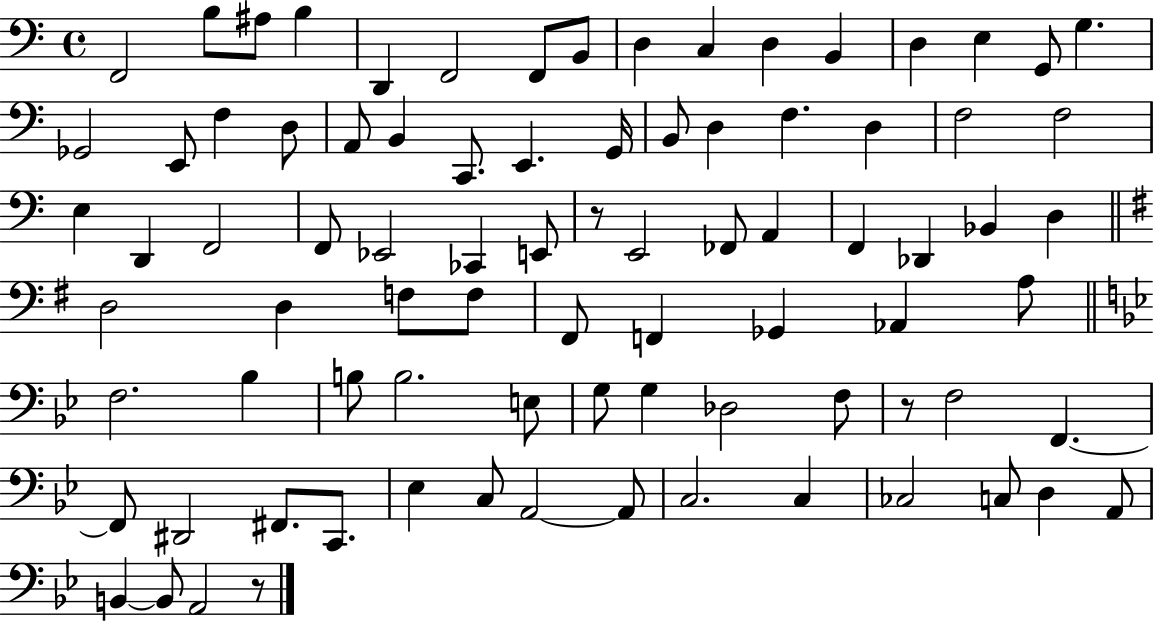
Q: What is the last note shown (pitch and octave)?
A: A2